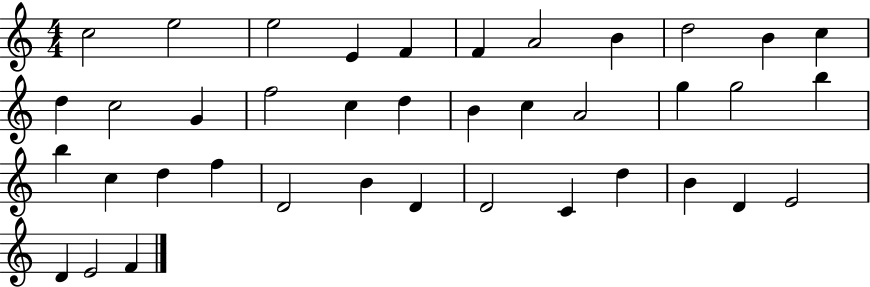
C5/h E5/h E5/h E4/q F4/q F4/q A4/h B4/q D5/h B4/q C5/q D5/q C5/h G4/q F5/h C5/q D5/q B4/q C5/q A4/h G5/q G5/h B5/q B5/q C5/q D5/q F5/q D4/h B4/q D4/q D4/h C4/q D5/q B4/q D4/q E4/h D4/q E4/h F4/q